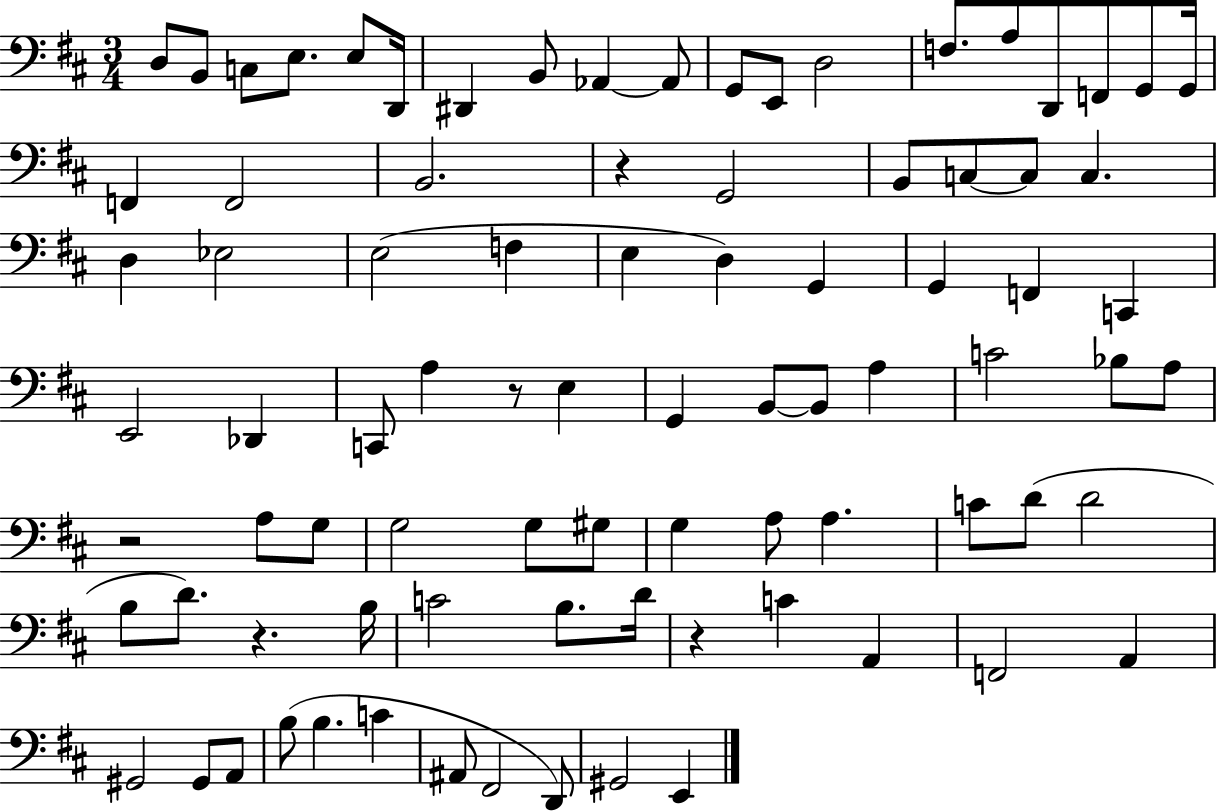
X:1
T:
M:3/4
L:1/8
K:D clef=bass
D, B,, =C, E,3/2 E, D,,/2 | ^D,,2 B,, _A,,2- _A,, | G,, E,, D,4 | =F,3/2 A, D,, =F,, G,, G,,/2 |
=F,,2 =F,,4 | B,,6 | z2 G,,4 | B,, =C,- =C, =C,3 |
D,2 _E,4 | (E,4 =F,2 | E,2 D,2) G,,2 | G,,2 =F,,2 =C,,2 |
E,,4 _D,,2 | =C,, A,2 z E,2 | G,,2 B,,- B,, A,2 | =C4 _B, A, |
z4 A, G, | G,4 G, ^G, | G,2 A, A,3 | =C (D D4 |
B, D3/2) z3 B,/2 | =C4 B,3/2 D/2 | z2 =C2 A,,2 | =F,,4 A,,2 |
^G,,4 ^G,, A,, | (B, B,3 =C2 | ^A,, F,,4 D,,) | ^G,,4 E,,2 |]